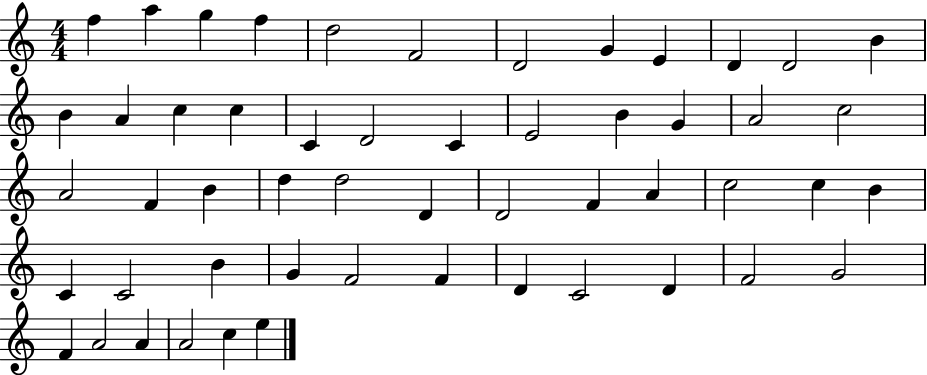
{
  \clef treble
  \numericTimeSignature
  \time 4/4
  \key c \major
  f''4 a''4 g''4 f''4 | d''2 f'2 | d'2 g'4 e'4 | d'4 d'2 b'4 | \break b'4 a'4 c''4 c''4 | c'4 d'2 c'4 | e'2 b'4 g'4 | a'2 c''2 | \break a'2 f'4 b'4 | d''4 d''2 d'4 | d'2 f'4 a'4 | c''2 c''4 b'4 | \break c'4 c'2 b'4 | g'4 f'2 f'4 | d'4 c'2 d'4 | f'2 g'2 | \break f'4 a'2 a'4 | a'2 c''4 e''4 | \bar "|."
}